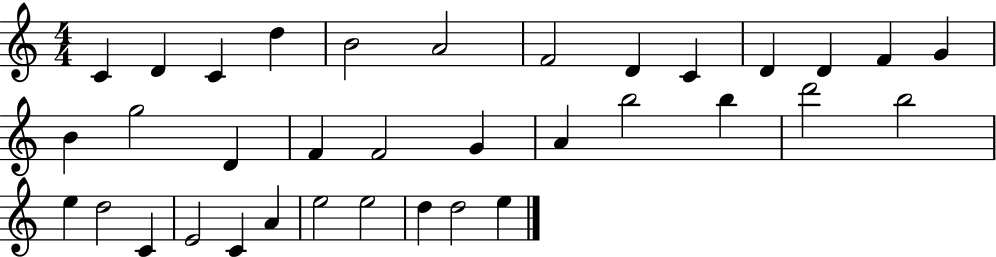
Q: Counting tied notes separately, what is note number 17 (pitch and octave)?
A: F4